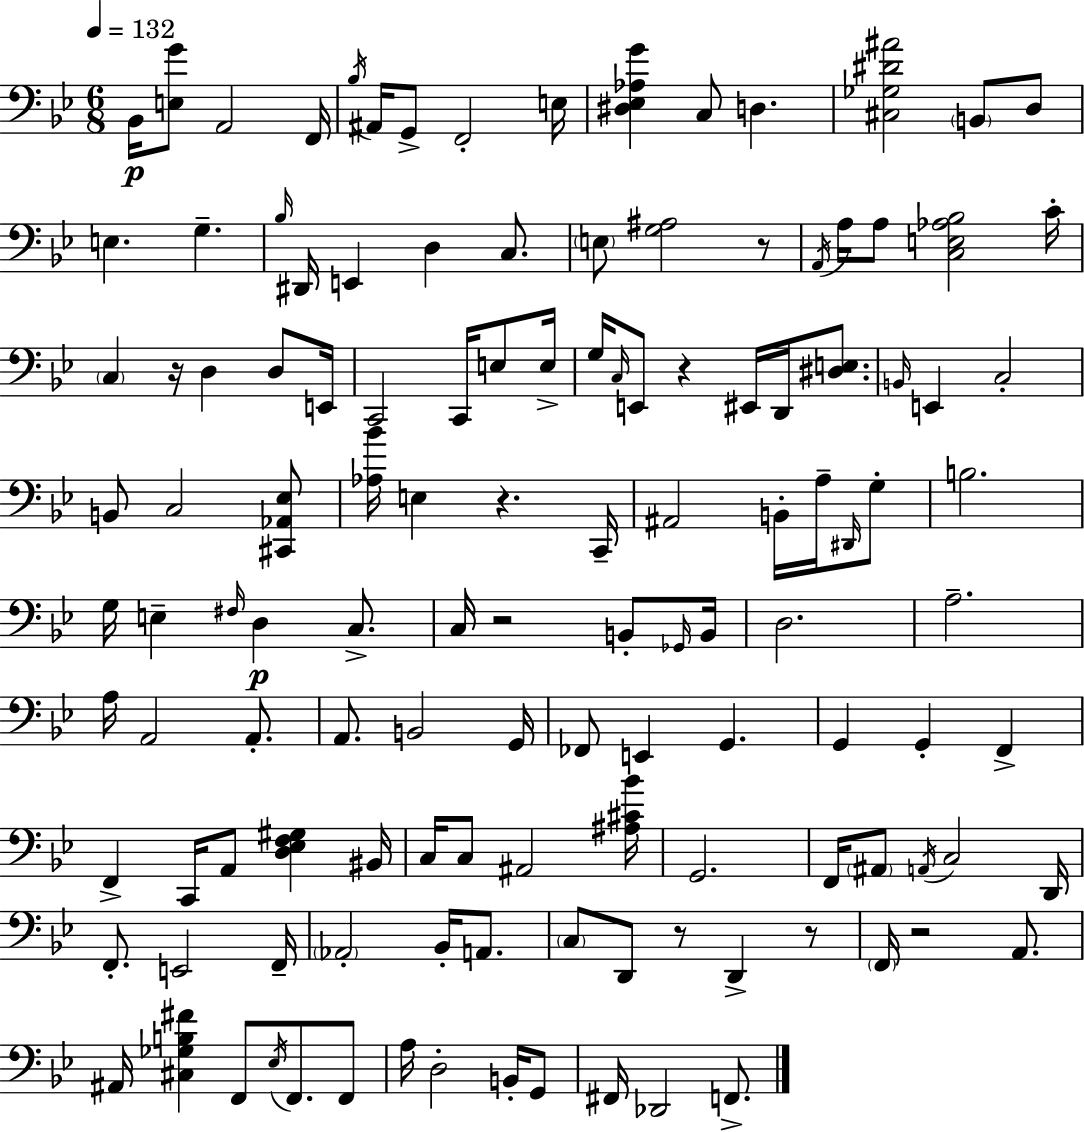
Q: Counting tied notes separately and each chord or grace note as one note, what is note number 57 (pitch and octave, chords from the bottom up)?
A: G3